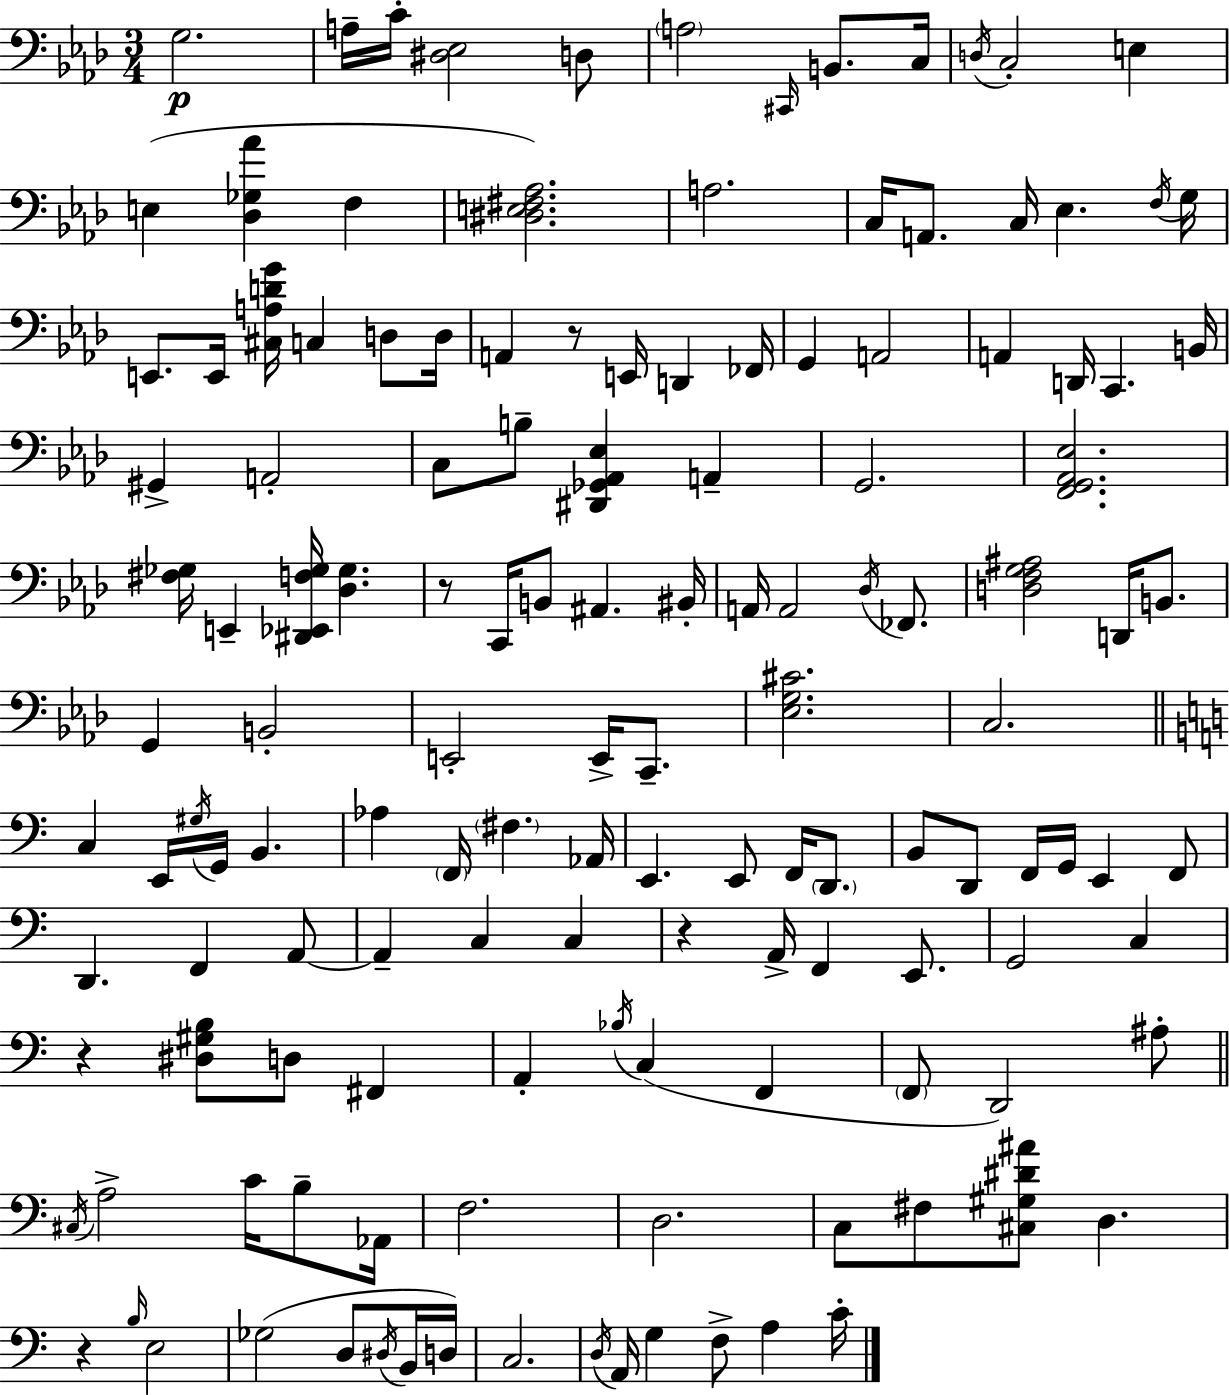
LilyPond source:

{
  \clef bass
  \numericTimeSignature
  \time 3/4
  \key aes \major
  g2.\p | a16-- c'16-. <dis ees>2 d8 | \parenthesize a2 \grace { cis,16 } b,8. c16 | \acciaccatura { d16 } c2-. e4 | \break e4( <des ges aes'>4 f4 | <dis e fis aes>2.) | a2. | c16 a,8. c16 ees4. \acciaccatura { f16 } g16 | \break e,8. e,16 <cis a d' g'>16 c4 d8 d16 | a,4 r8 e,16 d,4 fes,16 | g,4 a,2 | a,4 d,16 c,4. b,16 | \break gis,4-> a,2-. | c8 b8-- <dis, ges, aes, ees>4 a,4-- | g,2. | <f, g, aes, ees>2. | \break <fis ges>16 e,4-- <dis, ees, f ges>16 <des ges>4. | r8 c,16 b,8 ais,4. bis,16-. | a,16 a,2 \acciaccatura { des16 } fes,8. | <d f g ais>2 d,16 b,8. | \break g,4 b,2-. | e,2-. e,16-> c,8.-- | <ees g cis'>2. | c2. | \break \bar "||" \break \key a \minor c4 e,16 \acciaccatura { gis16 } g,16 b,4. | aes4 \parenthesize f,16 \parenthesize fis4. aes,16 | e,4. e,8 f,16 \parenthesize d,8. | b,8 d,8 f,16 g,16 e,4 f,8 | \break d,4. f,4 a,8~ | a,4-- c4 c4 | r4 a,16-> f,4 e,8. | g,2 c4 | \break r4 <dis gis b>8 d8 fis,4 | a,4-. \acciaccatura { bes16 }( c4 f,4 | \parenthesize f,8 d,2) ais8-. | \bar "||" \break \key a \minor \acciaccatura { cis16 } a2-> c'16 b8-- aes,16 | f2. | d2. | c8 fis8 <cis gis dis' ais'>8 d4. | \break r4 \grace { b16 } e2 | ges2( d8 \acciaccatura { dis16 } b,16 d16) | c2. | \acciaccatura { d16 } a,16 g4 f8-> a4 c'16-. | \break \bar "|."
}